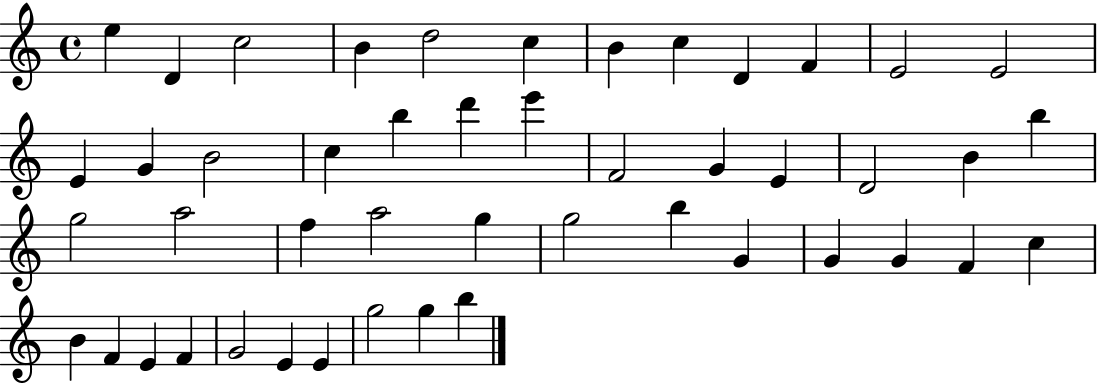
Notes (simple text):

E5/q D4/q C5/h B4/q D5/h C5/q B4/q C5/q D4/q F4/q E4/h E4/h E4/q G4/q B4/h C5/q B5/q D6/q E6/q F4/h G4/q E4/q D4/h B4/q B5/q G5/h A5/h F5/q A5/h G5/q G5/h B5/q G4/q G4/q G4/q F4/q C5/q B4/q F4/q E4/q F4/q G4/h E4/q E4/q G5/h G5/q B5/q